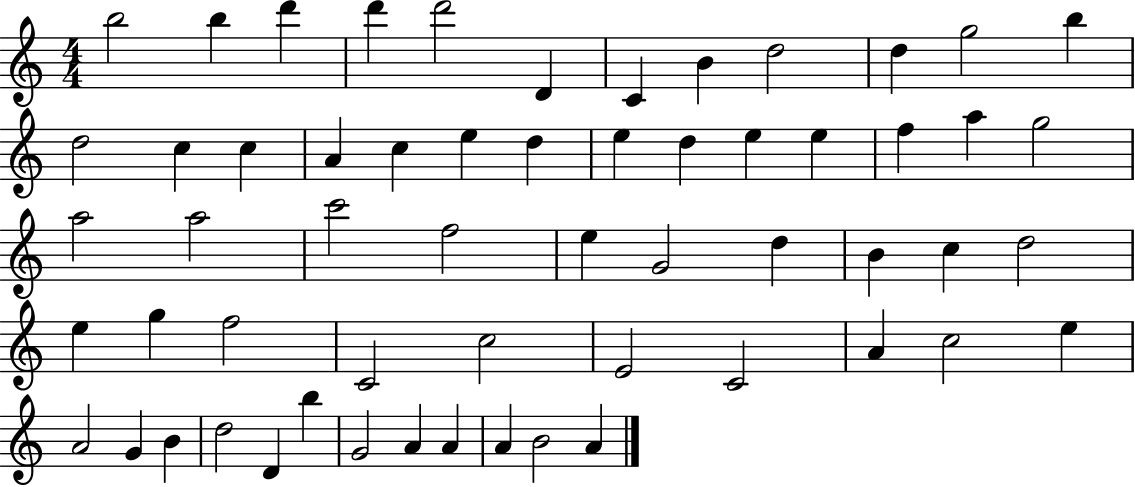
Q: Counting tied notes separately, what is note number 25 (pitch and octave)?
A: A5